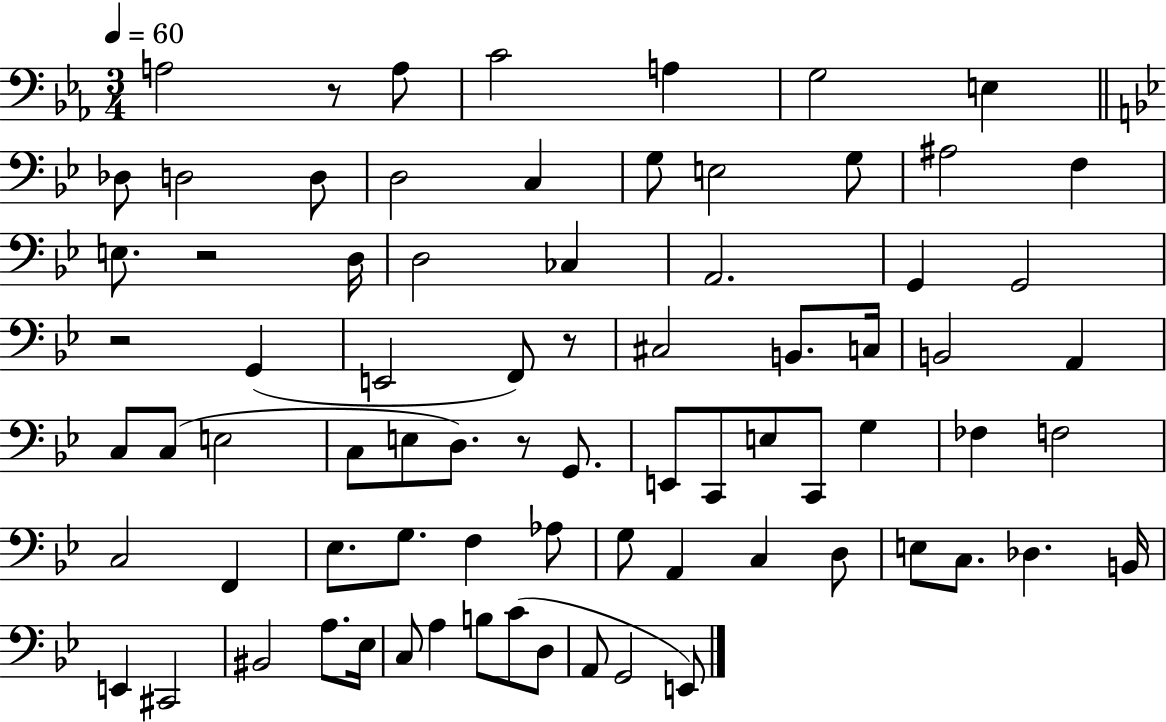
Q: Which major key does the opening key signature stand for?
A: Eb major